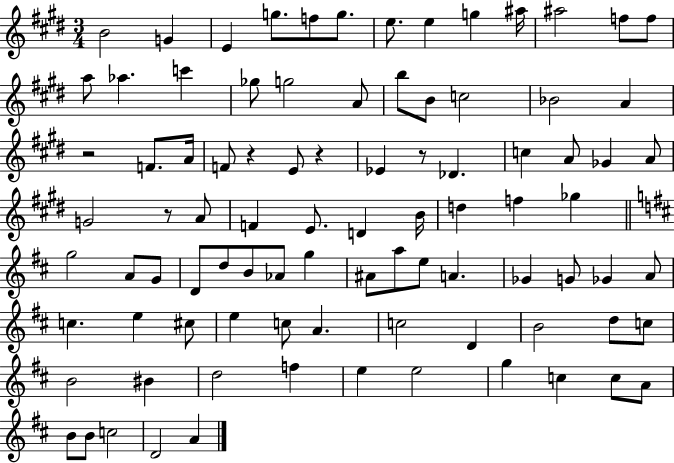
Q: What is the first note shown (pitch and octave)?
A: B4